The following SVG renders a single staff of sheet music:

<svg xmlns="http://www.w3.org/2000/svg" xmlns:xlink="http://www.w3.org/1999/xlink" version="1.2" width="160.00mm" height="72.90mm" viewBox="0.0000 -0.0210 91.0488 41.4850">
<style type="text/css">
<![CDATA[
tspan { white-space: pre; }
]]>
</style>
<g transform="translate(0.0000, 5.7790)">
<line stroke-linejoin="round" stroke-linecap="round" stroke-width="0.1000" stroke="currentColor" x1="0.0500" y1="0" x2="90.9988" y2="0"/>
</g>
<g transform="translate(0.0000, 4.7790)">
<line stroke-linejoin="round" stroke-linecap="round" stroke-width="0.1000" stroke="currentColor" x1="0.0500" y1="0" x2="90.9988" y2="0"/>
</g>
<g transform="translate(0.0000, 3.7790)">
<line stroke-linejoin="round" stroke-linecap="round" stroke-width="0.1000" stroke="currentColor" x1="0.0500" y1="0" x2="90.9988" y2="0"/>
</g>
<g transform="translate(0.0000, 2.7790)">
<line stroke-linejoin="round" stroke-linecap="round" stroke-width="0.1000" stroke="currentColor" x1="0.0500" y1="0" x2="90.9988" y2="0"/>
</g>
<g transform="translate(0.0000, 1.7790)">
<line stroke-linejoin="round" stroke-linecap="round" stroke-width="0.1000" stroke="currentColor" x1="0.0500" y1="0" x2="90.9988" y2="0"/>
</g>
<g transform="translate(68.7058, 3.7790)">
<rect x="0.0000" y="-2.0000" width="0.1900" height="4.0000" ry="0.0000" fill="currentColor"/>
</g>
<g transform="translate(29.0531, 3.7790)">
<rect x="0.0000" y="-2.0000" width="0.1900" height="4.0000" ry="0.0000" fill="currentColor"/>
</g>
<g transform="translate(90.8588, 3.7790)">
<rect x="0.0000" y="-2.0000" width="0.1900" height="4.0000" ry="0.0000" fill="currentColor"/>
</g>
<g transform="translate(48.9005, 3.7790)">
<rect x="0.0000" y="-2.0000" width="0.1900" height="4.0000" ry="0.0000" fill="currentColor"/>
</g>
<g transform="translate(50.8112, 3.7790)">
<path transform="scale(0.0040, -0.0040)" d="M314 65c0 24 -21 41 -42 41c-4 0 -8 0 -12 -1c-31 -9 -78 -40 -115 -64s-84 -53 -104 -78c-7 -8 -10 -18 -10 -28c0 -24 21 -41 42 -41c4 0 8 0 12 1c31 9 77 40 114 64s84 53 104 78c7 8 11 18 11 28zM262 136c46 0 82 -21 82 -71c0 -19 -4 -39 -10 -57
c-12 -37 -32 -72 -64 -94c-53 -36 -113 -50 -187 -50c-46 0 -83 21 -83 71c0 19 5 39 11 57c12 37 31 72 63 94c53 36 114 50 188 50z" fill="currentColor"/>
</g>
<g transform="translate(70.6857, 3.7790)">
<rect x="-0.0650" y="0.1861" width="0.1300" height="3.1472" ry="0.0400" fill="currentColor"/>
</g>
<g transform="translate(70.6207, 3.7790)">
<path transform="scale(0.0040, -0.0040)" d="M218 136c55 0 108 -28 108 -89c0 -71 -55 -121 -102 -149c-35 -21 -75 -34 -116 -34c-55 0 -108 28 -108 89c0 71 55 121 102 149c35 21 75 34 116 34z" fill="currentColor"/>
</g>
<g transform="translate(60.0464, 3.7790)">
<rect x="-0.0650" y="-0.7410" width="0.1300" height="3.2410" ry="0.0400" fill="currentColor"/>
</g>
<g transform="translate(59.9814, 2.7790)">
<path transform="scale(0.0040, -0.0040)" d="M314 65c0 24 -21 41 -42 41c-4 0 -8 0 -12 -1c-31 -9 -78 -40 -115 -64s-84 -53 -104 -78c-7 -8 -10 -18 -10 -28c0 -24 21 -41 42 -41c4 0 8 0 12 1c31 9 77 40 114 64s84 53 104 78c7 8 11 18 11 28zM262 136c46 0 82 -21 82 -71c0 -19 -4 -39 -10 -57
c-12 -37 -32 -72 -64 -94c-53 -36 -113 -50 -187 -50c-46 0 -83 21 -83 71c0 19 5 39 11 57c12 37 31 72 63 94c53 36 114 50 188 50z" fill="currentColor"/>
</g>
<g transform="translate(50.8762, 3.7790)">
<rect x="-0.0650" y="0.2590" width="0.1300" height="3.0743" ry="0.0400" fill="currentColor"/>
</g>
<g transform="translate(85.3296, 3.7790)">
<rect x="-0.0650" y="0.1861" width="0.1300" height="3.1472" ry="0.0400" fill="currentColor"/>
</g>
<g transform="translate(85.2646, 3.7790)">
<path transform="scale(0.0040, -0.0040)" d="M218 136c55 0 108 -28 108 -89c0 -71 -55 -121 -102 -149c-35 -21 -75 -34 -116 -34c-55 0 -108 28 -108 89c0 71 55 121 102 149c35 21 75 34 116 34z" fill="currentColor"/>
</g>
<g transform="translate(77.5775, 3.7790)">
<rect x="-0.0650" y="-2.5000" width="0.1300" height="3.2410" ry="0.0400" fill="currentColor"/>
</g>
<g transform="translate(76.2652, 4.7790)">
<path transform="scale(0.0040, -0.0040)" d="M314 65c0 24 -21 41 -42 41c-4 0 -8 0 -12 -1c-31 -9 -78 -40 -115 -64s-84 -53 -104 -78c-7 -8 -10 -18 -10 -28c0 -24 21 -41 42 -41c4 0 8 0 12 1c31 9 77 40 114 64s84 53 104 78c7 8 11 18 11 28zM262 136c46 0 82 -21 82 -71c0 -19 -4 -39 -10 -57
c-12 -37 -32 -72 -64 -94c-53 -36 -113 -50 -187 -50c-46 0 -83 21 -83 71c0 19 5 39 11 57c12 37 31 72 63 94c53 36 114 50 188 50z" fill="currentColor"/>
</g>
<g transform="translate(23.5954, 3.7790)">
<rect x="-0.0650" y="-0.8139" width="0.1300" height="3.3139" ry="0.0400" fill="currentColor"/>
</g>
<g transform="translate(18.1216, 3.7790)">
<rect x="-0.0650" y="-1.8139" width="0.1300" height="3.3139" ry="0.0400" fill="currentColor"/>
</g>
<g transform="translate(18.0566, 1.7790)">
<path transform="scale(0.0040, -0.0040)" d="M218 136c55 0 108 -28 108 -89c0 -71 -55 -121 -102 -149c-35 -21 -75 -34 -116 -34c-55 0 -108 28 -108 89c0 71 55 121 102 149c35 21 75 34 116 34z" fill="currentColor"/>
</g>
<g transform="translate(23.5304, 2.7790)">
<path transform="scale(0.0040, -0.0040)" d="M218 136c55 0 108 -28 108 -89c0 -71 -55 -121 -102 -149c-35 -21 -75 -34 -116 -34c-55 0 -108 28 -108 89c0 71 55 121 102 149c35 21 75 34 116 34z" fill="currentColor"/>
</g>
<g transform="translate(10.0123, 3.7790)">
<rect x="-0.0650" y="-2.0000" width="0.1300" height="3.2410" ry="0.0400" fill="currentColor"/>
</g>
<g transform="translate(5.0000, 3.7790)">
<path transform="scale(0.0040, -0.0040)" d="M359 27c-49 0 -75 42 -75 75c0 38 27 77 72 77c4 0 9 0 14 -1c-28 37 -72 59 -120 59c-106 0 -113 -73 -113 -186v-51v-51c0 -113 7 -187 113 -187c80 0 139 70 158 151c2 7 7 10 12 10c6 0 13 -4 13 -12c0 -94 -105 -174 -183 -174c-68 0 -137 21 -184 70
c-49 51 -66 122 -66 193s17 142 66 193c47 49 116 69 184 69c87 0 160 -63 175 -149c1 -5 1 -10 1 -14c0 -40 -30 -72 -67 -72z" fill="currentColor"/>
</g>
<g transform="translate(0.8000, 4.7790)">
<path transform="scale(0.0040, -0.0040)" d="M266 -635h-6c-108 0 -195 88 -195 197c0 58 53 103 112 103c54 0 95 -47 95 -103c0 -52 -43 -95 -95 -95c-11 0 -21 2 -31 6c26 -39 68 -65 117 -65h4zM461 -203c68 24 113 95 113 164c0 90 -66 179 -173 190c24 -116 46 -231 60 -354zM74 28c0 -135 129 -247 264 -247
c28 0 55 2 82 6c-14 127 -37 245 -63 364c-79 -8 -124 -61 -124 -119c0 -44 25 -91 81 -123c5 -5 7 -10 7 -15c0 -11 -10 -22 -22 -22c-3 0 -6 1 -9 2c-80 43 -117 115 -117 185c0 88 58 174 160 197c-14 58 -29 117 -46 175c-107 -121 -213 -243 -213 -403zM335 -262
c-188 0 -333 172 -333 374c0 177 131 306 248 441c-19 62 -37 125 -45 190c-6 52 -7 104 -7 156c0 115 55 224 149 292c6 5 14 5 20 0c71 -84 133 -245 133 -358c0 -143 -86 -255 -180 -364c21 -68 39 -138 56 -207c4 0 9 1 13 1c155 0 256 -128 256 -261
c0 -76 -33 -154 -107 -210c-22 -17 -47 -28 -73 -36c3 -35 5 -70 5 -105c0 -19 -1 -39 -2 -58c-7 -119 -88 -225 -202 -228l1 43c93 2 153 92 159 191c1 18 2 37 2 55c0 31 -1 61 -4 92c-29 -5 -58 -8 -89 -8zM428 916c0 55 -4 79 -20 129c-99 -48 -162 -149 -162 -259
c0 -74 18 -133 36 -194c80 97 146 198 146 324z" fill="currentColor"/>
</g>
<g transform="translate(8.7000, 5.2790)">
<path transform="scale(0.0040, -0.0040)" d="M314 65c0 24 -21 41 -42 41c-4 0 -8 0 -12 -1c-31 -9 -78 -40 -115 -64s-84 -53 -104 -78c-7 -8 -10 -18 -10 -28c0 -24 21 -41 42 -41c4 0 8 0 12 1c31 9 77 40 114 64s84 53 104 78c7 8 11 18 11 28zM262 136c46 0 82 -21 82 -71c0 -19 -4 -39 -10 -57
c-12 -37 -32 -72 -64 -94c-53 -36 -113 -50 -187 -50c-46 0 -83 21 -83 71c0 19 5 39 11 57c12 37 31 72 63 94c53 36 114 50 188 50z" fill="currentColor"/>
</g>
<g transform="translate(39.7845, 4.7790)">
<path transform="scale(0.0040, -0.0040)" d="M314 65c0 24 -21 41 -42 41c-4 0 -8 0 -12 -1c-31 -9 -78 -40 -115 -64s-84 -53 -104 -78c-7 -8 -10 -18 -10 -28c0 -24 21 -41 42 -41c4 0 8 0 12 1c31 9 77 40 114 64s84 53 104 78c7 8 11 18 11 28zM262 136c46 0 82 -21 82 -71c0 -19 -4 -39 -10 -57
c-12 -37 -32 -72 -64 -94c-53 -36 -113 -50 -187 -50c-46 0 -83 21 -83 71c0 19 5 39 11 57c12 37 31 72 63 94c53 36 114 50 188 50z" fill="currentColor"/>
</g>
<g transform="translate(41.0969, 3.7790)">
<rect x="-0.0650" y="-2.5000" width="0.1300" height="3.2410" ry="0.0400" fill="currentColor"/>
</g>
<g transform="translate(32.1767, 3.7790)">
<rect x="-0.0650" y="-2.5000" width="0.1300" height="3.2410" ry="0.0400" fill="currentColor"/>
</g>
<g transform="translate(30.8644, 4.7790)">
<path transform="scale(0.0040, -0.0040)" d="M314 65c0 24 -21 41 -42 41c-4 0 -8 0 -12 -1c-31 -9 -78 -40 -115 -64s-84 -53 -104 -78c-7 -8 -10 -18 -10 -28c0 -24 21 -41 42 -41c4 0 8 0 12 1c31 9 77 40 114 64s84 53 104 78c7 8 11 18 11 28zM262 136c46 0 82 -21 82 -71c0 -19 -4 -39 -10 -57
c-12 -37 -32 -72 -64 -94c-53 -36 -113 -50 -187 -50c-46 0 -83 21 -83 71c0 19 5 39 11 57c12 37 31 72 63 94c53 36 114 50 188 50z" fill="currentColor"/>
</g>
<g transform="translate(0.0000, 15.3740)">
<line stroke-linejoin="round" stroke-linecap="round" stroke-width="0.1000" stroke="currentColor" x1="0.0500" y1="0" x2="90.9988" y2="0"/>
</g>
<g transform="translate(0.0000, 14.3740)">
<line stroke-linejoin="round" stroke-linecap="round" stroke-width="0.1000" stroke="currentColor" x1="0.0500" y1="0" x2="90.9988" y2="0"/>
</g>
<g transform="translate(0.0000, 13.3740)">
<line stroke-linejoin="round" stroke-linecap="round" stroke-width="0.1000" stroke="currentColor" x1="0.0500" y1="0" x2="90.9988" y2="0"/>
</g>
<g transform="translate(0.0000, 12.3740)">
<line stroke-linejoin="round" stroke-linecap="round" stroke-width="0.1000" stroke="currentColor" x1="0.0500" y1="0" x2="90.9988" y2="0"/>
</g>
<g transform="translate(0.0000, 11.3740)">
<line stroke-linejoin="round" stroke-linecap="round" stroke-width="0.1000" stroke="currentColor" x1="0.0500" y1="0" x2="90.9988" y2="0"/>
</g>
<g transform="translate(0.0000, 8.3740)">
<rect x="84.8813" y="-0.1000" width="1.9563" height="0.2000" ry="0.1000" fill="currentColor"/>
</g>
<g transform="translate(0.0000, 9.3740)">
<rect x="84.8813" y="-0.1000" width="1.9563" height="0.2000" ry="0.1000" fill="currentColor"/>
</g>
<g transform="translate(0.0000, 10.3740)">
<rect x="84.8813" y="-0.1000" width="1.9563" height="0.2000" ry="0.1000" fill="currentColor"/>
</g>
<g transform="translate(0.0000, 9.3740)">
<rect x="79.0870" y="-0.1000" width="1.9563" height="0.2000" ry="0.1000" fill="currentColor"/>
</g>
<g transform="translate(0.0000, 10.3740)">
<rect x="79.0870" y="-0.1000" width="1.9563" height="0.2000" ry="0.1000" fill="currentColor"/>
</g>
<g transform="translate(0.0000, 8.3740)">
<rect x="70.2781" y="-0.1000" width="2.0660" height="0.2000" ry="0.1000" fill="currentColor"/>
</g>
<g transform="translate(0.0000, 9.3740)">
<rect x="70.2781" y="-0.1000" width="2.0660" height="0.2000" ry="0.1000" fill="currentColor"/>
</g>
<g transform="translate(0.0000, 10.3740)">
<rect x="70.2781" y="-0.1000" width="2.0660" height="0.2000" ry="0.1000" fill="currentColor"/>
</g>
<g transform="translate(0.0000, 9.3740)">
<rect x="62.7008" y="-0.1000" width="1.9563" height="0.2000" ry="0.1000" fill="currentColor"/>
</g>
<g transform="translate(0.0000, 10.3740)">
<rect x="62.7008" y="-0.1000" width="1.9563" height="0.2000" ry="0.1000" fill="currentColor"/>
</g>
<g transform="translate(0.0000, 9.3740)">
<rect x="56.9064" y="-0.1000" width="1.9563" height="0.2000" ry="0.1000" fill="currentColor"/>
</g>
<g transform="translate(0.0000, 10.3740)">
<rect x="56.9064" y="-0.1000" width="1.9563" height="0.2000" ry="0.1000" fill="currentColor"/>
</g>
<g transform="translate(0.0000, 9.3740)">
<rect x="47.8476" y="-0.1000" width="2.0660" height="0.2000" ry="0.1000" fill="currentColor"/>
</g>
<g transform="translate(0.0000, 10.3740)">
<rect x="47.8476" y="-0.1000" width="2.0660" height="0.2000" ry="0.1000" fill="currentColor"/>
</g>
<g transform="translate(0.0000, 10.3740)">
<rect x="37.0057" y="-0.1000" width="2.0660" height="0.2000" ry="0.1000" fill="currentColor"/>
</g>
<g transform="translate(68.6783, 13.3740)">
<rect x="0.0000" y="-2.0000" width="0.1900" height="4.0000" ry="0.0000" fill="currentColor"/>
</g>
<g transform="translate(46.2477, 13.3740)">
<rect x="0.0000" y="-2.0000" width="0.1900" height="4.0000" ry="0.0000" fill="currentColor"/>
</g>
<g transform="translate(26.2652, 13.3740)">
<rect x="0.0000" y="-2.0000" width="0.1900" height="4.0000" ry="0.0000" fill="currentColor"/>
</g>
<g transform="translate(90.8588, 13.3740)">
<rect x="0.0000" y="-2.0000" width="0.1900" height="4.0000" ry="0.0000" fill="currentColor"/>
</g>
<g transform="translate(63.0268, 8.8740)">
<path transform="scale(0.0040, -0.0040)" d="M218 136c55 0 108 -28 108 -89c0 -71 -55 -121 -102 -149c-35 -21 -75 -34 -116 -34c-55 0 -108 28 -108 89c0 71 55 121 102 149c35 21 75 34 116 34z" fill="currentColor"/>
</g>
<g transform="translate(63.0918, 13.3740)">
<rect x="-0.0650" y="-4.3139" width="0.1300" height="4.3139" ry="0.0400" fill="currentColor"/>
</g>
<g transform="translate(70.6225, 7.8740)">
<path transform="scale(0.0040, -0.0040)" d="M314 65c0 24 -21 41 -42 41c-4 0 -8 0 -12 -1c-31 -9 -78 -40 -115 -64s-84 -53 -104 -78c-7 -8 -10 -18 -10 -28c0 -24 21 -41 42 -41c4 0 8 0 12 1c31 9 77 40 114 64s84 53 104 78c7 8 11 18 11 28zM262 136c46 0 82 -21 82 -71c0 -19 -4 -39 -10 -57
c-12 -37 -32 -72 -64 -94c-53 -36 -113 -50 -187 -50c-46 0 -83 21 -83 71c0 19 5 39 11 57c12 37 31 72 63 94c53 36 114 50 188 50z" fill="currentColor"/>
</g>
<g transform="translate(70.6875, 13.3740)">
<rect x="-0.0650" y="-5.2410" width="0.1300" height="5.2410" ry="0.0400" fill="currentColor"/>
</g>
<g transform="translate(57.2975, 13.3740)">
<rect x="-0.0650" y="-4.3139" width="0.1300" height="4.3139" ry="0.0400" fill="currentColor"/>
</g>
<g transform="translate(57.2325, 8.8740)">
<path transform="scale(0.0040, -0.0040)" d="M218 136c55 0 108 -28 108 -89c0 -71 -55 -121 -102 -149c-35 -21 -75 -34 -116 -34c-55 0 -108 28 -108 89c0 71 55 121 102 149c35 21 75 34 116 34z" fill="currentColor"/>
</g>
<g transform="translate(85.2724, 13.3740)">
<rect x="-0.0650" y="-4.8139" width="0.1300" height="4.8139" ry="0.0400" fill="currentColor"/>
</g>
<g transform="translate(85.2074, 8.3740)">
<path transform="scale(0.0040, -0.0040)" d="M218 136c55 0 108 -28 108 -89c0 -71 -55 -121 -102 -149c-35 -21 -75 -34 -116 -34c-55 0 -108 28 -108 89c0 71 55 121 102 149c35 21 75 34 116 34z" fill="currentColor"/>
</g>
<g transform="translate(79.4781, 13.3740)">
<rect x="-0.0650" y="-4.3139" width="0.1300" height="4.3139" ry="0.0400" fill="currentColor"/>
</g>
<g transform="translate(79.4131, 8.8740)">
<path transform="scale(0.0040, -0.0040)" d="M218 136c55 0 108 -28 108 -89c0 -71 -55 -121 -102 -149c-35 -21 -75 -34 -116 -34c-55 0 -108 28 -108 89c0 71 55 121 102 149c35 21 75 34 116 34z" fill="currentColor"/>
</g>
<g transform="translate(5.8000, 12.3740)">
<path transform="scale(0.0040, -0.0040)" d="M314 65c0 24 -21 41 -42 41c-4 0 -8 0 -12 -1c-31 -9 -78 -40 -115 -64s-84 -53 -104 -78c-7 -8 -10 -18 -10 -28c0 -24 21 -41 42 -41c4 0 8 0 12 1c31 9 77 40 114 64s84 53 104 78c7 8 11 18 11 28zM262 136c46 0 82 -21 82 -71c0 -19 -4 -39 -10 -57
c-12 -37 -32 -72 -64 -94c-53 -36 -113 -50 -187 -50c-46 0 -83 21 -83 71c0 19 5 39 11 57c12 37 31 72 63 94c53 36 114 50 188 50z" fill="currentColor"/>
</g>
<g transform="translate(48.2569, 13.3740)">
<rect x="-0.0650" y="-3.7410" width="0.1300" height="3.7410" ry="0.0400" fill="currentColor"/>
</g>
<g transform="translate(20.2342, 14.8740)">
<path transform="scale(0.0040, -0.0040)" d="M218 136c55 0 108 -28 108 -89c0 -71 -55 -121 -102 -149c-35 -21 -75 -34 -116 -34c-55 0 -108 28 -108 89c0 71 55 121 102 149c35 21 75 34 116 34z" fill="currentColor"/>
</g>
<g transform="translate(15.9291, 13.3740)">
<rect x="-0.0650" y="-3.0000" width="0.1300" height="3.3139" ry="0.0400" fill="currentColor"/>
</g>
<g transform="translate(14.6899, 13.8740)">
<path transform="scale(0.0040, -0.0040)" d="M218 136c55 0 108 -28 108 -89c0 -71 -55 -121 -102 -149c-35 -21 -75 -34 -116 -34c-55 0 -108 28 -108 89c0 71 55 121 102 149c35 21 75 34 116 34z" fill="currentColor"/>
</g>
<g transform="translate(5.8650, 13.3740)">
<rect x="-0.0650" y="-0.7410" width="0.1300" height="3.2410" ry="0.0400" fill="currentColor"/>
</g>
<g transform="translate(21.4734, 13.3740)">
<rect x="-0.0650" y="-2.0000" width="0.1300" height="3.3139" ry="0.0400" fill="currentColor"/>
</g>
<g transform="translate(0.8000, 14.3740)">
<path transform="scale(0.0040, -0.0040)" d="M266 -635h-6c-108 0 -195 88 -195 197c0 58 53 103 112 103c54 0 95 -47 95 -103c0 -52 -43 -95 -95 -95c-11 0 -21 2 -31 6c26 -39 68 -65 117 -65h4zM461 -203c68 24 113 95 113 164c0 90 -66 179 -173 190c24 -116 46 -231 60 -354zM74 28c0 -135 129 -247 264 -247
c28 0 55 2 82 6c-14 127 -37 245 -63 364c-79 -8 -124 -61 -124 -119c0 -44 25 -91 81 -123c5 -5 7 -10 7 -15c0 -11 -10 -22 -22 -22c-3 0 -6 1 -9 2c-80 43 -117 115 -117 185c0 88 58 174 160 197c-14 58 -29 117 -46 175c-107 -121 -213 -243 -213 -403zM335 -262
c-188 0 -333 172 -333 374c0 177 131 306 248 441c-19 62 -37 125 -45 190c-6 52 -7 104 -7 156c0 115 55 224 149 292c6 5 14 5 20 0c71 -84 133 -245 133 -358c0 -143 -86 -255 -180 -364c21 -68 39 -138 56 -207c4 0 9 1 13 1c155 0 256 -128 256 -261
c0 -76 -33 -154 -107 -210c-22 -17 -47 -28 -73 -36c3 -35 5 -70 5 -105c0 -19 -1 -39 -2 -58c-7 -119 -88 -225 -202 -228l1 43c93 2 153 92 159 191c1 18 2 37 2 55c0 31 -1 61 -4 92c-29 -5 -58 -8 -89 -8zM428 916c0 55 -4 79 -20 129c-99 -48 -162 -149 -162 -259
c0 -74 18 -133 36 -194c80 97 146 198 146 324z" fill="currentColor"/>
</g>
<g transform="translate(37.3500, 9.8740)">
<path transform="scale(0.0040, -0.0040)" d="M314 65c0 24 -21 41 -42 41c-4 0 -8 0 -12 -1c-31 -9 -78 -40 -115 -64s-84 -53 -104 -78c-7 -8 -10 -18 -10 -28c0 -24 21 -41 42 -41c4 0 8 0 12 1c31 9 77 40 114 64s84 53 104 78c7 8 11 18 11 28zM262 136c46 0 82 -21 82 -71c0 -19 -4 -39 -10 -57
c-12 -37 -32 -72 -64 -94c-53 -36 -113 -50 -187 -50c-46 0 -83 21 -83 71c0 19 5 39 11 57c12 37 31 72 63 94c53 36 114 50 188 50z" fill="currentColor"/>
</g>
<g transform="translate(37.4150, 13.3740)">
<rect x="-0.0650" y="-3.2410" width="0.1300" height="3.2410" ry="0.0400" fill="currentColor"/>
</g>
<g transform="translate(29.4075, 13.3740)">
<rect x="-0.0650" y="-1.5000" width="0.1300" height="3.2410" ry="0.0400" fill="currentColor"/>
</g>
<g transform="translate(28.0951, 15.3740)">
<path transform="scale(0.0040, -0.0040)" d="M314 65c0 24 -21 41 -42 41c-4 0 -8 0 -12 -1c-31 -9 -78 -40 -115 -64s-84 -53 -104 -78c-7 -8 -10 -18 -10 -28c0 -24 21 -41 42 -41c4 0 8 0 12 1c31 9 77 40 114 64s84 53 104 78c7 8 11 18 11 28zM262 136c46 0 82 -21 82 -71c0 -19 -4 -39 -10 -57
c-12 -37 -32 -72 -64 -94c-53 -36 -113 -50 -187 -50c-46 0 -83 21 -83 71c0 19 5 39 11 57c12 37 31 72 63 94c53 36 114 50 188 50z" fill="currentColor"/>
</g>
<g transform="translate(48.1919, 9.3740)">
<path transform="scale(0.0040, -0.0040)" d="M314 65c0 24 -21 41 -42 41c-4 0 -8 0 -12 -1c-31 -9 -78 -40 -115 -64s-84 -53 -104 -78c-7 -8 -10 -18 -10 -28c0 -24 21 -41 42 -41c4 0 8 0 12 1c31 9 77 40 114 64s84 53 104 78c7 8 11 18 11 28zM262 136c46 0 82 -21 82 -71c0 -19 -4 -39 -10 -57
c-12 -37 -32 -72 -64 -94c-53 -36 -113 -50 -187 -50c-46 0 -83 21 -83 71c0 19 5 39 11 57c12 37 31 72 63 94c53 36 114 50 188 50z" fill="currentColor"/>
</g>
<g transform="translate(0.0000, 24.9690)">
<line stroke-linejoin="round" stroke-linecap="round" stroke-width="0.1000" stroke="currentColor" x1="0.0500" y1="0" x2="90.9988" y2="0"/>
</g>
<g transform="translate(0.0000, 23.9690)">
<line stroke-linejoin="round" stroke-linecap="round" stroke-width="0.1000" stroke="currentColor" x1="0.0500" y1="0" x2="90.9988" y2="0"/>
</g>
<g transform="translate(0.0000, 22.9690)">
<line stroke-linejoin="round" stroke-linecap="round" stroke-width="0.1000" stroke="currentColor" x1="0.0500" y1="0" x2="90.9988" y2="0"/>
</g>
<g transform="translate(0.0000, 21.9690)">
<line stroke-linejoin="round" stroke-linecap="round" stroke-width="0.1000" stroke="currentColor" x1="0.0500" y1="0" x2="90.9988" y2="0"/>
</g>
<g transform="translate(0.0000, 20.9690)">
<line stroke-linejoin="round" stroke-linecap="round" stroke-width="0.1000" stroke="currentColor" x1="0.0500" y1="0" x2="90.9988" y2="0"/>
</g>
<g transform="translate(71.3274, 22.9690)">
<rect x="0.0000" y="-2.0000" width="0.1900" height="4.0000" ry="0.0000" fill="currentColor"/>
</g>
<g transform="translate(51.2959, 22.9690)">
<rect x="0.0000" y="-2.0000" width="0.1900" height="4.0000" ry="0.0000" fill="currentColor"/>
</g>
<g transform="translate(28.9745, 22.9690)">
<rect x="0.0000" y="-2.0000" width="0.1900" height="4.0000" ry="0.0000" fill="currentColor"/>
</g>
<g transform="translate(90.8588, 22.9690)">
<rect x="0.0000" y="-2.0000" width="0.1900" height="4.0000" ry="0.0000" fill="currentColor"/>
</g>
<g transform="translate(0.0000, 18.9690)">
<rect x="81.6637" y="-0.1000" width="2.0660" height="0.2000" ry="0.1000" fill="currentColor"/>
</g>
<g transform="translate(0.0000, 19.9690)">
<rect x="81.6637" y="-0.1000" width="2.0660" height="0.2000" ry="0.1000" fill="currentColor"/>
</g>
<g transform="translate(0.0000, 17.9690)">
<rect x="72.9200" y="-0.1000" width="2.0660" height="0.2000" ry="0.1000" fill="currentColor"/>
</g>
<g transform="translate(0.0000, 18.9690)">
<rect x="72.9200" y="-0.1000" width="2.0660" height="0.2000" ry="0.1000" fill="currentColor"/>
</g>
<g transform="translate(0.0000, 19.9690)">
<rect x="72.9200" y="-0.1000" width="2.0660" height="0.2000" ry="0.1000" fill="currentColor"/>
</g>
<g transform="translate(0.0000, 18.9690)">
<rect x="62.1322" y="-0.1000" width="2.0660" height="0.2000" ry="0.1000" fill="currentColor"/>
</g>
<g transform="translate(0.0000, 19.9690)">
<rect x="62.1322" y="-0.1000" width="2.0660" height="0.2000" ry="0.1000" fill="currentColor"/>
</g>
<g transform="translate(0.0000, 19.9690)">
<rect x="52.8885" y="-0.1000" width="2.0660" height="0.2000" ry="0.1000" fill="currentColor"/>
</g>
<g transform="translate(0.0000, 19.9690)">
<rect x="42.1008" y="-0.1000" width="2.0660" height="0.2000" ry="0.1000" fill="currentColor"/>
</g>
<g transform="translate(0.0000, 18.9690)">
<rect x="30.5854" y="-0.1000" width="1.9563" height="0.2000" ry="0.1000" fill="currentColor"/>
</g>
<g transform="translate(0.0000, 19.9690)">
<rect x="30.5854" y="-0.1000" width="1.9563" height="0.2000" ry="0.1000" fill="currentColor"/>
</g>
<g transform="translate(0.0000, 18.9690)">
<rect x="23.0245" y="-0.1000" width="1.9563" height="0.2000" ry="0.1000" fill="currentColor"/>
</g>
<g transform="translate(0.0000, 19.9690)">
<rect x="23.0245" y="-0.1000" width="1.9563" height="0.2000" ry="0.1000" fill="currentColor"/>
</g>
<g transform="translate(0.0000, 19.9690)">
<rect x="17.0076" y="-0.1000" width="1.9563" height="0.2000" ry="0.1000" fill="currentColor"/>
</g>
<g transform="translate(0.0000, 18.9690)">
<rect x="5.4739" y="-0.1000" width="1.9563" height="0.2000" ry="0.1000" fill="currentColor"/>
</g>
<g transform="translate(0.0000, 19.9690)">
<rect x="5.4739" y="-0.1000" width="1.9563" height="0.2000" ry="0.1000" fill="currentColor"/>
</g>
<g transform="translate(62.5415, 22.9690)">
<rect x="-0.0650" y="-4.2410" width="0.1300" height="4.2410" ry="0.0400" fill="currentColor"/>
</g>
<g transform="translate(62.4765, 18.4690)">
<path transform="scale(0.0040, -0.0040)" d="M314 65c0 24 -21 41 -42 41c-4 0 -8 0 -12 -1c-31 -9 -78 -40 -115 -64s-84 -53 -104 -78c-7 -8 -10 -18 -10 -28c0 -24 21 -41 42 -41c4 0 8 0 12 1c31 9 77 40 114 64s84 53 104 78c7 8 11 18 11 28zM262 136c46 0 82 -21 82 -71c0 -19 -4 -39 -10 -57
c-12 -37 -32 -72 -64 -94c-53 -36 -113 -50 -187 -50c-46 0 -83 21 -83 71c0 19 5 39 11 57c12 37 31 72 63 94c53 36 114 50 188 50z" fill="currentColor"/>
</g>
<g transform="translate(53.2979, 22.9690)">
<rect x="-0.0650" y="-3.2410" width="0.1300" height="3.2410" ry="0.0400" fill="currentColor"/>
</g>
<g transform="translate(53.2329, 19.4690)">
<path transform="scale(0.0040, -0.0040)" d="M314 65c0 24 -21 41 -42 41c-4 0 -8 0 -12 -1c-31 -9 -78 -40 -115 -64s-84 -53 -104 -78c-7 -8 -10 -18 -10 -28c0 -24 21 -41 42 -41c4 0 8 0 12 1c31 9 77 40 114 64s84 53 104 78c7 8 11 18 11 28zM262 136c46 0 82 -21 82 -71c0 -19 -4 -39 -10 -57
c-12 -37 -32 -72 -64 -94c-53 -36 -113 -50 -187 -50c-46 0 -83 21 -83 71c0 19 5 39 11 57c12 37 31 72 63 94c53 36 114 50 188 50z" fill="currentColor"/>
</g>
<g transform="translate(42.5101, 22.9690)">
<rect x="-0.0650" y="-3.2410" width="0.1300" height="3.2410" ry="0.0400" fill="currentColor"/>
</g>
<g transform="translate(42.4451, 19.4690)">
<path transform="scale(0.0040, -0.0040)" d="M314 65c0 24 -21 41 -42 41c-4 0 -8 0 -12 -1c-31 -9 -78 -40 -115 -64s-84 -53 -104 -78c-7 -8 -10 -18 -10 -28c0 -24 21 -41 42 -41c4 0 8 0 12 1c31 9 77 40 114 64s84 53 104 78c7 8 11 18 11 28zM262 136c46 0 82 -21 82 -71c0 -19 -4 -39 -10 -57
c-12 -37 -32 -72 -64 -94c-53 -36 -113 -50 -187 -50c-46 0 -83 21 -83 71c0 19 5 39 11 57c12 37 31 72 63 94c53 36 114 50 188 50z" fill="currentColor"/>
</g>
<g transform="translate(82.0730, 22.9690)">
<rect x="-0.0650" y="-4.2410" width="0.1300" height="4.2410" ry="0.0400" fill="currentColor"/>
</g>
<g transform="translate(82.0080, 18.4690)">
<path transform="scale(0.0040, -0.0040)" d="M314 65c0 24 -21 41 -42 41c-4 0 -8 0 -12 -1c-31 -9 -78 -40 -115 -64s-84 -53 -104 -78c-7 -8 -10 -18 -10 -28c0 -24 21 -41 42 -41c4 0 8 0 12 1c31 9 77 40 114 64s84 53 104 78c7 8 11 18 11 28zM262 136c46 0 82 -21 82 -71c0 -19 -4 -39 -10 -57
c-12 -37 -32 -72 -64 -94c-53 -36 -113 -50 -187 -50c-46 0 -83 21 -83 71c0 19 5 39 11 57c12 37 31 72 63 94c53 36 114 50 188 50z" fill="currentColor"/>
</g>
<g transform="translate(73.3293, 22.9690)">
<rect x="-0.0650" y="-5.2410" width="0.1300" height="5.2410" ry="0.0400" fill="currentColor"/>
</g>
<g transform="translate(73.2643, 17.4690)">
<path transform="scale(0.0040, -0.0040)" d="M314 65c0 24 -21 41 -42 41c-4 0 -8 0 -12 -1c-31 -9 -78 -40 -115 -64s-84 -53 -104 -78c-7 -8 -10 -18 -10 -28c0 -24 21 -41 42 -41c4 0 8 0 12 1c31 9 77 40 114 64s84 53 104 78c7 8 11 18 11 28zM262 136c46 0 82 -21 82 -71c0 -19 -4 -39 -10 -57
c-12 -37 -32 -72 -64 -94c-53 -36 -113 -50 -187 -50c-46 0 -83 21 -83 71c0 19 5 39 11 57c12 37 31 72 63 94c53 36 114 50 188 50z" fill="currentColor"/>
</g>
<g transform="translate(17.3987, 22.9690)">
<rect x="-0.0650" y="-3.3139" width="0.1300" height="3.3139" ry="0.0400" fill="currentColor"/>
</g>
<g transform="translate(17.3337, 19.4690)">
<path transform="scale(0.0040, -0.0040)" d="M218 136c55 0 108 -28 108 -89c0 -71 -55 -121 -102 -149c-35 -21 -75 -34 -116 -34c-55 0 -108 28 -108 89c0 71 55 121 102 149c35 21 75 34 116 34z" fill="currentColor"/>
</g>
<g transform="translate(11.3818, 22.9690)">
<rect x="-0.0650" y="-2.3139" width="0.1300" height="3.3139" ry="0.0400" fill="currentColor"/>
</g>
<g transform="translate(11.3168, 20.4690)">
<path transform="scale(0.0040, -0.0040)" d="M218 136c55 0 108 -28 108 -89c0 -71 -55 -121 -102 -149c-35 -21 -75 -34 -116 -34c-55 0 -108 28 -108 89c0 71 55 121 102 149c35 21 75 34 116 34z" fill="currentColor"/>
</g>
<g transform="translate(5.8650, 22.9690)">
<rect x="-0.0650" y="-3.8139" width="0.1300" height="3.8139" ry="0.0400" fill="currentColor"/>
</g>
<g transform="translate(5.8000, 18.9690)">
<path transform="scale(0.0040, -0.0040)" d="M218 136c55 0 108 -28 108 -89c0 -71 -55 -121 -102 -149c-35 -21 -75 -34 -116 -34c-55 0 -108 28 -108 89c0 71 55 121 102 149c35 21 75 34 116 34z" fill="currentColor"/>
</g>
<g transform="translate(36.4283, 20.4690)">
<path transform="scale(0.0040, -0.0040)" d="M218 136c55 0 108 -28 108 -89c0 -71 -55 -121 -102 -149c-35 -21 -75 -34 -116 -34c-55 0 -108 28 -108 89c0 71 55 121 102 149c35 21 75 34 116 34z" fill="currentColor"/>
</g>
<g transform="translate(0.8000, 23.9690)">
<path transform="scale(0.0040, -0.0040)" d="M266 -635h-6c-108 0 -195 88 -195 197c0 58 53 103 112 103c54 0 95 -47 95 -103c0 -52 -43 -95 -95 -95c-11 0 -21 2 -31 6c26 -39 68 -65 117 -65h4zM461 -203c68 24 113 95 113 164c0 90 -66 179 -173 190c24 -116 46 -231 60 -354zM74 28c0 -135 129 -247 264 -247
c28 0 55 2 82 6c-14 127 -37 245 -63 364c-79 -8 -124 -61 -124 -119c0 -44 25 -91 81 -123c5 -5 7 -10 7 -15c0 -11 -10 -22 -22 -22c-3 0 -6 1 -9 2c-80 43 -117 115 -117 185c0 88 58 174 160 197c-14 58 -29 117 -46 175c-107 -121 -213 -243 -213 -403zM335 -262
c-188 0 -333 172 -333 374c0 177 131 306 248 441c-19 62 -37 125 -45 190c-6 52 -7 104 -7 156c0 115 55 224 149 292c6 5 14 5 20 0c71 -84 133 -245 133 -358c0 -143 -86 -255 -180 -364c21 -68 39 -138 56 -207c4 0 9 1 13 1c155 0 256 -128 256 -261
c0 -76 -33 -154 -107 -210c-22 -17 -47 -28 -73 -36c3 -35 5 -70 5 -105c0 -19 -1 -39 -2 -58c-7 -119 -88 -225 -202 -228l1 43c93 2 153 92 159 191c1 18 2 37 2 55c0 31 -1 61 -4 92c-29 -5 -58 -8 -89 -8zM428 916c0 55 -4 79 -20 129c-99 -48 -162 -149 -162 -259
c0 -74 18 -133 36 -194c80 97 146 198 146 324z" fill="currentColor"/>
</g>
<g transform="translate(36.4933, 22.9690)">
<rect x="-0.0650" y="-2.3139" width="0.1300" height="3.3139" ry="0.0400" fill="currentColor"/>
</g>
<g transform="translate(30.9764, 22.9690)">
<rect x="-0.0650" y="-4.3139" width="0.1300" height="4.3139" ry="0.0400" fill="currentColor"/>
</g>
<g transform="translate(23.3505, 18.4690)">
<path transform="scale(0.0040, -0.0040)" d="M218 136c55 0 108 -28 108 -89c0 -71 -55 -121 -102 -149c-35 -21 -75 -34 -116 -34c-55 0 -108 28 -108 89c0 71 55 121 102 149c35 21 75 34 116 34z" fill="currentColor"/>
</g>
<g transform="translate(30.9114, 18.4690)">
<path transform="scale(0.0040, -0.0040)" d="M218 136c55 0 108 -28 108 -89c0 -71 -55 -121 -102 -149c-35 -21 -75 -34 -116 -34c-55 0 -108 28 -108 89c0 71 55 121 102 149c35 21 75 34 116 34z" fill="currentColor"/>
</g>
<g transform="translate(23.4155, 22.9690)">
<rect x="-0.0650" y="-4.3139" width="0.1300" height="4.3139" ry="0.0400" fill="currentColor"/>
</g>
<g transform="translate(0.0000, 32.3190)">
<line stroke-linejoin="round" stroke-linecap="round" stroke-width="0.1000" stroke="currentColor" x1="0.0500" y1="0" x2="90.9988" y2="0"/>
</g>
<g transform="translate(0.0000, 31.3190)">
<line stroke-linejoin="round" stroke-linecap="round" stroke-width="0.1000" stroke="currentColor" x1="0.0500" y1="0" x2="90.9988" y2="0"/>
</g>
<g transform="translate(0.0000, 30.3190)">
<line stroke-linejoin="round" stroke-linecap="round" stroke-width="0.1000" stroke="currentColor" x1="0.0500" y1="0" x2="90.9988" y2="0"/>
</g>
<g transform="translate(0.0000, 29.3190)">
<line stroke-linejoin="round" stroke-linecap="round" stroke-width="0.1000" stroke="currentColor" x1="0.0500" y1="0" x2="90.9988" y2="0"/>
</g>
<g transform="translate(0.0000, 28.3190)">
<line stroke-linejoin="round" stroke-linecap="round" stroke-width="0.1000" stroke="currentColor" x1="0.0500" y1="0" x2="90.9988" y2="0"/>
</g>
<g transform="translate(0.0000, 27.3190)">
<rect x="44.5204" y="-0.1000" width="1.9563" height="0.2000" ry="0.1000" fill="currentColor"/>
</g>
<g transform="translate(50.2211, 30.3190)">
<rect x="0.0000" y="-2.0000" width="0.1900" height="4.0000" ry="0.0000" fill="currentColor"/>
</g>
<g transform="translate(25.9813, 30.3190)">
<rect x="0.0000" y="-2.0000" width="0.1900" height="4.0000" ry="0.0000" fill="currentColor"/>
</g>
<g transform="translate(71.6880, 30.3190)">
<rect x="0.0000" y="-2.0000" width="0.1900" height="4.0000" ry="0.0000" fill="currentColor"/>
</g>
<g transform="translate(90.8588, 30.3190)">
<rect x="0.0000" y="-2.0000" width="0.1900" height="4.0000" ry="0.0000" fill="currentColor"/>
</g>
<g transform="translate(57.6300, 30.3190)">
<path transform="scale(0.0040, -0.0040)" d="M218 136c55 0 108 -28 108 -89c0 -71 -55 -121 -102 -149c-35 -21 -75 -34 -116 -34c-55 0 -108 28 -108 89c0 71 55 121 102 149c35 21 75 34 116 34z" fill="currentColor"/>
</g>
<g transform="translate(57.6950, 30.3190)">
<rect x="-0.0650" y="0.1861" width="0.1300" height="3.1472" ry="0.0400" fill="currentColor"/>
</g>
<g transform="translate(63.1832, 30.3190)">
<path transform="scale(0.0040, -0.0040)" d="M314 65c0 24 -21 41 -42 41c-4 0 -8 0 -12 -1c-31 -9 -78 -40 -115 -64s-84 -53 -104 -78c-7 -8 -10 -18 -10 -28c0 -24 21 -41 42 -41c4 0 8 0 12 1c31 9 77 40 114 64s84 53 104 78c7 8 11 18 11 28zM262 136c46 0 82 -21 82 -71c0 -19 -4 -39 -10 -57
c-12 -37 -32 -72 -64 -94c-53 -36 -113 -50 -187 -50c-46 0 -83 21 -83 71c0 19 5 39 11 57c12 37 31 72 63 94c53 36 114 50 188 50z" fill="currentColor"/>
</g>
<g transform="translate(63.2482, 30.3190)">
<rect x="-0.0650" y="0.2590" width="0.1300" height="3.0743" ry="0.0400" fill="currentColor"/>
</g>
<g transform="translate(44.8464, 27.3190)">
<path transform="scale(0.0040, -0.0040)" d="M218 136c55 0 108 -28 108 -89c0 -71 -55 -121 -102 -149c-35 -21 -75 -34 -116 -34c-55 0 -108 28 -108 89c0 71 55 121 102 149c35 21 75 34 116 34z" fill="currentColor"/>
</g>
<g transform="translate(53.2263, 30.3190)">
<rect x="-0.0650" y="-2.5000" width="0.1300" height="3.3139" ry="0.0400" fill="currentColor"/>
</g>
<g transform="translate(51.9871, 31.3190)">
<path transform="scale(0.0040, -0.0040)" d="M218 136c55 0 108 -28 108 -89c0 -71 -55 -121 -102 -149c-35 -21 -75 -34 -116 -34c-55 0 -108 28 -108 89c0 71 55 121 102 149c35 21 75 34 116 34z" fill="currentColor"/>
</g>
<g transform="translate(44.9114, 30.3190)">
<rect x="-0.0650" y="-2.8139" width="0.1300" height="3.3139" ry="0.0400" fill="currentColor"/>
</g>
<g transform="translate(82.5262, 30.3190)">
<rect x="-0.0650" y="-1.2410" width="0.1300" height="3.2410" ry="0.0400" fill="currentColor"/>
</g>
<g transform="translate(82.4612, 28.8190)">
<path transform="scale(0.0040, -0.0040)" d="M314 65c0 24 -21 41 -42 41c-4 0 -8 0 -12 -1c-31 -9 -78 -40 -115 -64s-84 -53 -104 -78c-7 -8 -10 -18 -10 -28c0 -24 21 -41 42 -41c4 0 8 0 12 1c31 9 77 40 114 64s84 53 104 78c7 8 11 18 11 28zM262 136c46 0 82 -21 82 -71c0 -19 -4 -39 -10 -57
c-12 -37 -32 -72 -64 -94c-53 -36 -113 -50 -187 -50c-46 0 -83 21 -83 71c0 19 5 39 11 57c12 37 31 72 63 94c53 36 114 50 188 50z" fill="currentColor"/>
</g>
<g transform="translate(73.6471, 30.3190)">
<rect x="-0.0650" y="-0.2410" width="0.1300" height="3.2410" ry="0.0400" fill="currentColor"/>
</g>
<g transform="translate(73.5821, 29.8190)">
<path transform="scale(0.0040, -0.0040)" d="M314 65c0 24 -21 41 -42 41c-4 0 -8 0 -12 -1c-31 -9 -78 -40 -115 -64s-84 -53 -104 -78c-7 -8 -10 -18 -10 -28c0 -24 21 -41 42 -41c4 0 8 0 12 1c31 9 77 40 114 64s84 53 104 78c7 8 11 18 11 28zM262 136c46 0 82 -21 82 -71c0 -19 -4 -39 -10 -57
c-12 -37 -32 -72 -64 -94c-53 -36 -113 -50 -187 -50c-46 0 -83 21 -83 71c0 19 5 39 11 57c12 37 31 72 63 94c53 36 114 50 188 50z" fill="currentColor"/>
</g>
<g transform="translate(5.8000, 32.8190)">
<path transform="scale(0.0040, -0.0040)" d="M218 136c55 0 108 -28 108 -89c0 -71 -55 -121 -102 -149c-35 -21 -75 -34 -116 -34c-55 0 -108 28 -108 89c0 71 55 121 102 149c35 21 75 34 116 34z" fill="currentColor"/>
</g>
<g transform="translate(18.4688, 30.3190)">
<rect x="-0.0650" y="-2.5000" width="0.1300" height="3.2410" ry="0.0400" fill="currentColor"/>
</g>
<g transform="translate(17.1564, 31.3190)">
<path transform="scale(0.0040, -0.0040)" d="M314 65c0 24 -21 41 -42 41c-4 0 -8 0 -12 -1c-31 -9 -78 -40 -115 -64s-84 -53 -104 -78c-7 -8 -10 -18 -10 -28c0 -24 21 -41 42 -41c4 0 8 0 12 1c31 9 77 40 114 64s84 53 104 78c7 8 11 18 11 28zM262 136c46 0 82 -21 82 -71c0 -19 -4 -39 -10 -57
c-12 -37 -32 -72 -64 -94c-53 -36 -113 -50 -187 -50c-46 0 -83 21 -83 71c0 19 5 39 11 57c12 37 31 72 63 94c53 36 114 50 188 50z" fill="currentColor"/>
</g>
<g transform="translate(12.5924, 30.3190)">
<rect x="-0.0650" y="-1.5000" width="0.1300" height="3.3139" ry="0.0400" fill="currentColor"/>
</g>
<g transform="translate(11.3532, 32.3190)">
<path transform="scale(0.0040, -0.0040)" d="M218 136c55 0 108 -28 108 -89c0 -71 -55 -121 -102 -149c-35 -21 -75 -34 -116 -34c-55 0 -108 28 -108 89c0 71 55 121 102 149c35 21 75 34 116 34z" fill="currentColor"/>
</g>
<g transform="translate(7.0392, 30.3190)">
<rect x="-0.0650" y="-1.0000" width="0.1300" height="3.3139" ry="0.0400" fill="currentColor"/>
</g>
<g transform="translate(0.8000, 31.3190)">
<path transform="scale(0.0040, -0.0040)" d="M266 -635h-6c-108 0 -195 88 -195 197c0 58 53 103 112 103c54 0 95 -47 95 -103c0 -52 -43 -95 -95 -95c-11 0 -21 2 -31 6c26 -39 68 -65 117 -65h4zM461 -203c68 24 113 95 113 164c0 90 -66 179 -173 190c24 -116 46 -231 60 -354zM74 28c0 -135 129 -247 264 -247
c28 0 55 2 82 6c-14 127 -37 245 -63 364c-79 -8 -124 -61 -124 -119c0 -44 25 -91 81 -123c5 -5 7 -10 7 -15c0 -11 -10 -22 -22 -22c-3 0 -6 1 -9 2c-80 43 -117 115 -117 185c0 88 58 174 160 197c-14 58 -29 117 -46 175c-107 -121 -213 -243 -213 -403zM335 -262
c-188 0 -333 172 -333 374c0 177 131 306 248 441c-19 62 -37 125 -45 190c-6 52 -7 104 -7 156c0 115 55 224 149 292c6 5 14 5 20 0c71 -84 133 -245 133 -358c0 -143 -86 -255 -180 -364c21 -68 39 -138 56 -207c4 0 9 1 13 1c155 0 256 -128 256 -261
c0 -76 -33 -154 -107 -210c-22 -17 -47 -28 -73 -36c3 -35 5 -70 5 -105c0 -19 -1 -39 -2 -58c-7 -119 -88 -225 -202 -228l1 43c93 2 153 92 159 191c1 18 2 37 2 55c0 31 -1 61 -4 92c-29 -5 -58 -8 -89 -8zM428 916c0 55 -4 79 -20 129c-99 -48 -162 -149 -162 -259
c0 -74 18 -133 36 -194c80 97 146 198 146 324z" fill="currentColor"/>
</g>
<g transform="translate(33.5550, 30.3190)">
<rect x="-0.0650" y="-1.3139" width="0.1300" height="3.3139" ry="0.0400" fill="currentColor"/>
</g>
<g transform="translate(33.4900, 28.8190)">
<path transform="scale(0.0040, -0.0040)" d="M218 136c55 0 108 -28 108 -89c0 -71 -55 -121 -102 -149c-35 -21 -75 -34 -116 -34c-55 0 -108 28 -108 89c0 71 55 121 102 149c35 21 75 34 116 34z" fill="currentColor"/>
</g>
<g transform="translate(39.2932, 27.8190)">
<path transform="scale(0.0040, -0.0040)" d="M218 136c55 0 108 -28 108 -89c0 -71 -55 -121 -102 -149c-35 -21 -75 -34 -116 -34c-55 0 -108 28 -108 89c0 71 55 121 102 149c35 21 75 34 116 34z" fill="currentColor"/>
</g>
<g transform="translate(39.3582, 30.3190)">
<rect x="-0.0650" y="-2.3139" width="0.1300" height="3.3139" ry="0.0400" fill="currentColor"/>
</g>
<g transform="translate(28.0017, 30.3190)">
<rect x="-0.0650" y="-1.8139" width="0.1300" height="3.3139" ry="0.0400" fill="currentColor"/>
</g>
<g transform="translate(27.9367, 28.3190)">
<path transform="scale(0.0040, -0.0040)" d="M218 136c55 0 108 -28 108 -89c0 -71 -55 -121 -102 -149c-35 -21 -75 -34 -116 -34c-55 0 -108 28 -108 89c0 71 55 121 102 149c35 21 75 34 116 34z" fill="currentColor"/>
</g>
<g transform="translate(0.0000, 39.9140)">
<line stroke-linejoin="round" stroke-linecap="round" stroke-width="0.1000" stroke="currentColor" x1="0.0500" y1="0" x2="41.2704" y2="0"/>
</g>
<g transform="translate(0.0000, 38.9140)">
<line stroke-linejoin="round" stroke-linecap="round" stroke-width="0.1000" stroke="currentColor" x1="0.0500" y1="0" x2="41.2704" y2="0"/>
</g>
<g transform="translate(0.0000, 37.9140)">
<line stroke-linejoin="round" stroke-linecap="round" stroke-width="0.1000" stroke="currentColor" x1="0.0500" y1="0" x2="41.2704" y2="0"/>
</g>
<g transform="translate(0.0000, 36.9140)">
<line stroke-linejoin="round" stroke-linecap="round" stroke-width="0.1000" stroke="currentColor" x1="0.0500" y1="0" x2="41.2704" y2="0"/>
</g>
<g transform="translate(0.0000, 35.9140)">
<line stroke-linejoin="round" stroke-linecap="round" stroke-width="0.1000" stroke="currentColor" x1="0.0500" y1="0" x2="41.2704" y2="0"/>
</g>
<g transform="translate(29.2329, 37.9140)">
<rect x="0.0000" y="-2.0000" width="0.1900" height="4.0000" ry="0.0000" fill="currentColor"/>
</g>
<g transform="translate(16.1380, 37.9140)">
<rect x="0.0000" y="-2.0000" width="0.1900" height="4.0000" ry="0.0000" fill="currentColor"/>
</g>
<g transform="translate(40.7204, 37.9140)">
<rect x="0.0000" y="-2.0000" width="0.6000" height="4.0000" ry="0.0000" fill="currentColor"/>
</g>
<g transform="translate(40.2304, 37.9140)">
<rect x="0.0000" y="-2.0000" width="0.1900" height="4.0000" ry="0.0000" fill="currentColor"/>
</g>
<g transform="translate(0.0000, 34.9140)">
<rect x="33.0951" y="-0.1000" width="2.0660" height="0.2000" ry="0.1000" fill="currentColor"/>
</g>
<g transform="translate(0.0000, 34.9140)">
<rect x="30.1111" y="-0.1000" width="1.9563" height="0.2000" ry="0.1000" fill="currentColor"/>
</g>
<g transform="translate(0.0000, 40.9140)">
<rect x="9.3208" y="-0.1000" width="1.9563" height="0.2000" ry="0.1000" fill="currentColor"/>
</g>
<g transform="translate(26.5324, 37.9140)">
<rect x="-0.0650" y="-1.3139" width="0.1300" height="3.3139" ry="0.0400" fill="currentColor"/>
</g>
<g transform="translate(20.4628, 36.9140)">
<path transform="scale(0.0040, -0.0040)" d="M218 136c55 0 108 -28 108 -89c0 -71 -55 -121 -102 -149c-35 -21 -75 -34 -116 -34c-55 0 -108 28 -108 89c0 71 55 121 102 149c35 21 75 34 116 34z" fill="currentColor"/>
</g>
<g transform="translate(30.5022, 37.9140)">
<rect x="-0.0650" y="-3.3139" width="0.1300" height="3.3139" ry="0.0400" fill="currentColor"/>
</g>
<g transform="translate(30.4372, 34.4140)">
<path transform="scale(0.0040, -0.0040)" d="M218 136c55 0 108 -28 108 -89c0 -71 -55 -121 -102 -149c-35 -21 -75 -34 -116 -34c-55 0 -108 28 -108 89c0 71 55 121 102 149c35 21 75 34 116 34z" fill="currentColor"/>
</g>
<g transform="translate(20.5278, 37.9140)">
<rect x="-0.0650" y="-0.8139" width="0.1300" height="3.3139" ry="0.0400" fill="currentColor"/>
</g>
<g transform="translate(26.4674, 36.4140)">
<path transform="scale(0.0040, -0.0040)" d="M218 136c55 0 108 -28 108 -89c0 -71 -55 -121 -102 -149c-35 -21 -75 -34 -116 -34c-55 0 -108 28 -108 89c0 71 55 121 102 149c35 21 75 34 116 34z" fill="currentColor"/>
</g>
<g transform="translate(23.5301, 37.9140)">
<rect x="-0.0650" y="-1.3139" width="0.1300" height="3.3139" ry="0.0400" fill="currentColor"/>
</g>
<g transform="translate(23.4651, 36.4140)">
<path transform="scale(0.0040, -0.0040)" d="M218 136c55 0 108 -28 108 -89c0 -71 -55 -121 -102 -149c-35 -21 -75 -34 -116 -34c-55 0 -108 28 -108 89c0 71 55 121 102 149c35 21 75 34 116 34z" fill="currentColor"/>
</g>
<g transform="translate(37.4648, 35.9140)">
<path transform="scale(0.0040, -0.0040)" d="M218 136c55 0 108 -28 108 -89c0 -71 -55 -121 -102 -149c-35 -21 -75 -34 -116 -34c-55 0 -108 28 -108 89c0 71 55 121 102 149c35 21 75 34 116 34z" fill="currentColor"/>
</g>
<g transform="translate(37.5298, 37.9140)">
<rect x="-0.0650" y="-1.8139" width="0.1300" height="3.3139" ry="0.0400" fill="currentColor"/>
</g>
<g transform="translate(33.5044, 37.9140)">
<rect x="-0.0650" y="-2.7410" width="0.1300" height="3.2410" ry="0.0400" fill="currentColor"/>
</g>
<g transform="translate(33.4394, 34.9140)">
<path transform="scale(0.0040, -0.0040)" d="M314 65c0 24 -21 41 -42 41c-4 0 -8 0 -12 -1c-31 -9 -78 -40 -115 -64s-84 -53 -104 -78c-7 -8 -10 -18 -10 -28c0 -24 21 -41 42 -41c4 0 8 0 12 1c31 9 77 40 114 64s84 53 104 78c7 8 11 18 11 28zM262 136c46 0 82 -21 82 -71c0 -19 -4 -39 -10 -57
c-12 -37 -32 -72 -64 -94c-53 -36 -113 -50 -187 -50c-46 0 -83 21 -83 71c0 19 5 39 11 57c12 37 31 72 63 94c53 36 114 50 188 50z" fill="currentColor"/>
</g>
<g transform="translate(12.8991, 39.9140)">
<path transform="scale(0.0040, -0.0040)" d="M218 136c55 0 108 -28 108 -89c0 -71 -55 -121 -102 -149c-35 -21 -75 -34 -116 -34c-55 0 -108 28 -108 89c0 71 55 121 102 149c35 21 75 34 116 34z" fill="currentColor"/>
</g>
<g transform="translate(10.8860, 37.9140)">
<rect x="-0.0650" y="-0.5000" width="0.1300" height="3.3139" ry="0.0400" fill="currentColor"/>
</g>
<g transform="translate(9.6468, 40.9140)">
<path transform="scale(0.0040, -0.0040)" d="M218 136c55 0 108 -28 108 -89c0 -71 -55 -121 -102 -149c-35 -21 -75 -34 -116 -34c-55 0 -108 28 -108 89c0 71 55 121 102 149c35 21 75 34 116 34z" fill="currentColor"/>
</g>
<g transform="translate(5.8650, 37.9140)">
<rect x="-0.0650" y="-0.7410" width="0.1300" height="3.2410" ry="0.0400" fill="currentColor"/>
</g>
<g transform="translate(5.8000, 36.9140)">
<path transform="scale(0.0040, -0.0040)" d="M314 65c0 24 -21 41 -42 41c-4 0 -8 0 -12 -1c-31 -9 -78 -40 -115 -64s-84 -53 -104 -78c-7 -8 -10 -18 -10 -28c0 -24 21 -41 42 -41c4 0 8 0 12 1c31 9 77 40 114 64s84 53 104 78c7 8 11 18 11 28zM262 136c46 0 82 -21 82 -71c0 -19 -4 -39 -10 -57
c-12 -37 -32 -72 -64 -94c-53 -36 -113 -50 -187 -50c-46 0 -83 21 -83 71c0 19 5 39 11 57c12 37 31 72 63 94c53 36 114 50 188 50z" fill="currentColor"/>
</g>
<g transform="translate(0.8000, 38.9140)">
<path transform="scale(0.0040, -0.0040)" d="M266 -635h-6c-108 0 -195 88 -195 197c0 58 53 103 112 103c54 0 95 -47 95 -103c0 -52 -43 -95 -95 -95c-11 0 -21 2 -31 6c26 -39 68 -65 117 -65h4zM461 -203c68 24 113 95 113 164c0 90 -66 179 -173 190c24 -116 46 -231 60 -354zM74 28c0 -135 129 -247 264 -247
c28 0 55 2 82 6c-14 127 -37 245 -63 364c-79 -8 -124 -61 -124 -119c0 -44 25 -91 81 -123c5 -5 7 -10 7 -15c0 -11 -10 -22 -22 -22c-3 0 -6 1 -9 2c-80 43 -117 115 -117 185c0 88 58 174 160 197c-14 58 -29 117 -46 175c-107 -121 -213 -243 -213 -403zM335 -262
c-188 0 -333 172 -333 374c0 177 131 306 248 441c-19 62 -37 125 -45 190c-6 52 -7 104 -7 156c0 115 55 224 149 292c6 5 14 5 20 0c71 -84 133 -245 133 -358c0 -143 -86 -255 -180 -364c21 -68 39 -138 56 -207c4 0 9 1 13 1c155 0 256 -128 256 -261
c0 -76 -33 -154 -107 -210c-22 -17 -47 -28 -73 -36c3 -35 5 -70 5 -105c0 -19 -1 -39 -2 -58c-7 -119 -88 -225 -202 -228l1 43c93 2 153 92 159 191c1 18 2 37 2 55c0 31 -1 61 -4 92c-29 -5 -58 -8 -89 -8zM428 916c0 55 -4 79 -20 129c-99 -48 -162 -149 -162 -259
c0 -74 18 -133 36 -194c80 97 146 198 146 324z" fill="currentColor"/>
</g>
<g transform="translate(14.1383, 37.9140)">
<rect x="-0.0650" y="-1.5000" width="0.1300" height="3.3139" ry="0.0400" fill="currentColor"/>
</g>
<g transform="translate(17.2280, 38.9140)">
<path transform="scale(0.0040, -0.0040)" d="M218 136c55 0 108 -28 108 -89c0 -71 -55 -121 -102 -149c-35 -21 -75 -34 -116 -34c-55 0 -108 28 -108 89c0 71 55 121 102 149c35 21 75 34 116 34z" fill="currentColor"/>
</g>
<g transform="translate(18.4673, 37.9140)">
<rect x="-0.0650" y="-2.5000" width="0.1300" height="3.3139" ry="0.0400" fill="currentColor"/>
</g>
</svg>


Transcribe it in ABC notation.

X:1
T:
M:C
L:1/8
K:C
F4 f2 d2 | G4 G4 | B4 d4 | B2 G4 B2 |
d4 A2 F2 | E4 b4 | c'4 d'2 d'2 | f'4 d'2 e'2 |
c'2 g2 b2 d'2 | d'2 g2 b4 | b4 d'4 | f'4 d'4 |
D2 E2 G4 | f2 e2 g2 a2 | G2 B2 B4 | c4 e4 |
d4 C2 E2 | G2 d2 e2 e2 | b2 a4 f2 |]